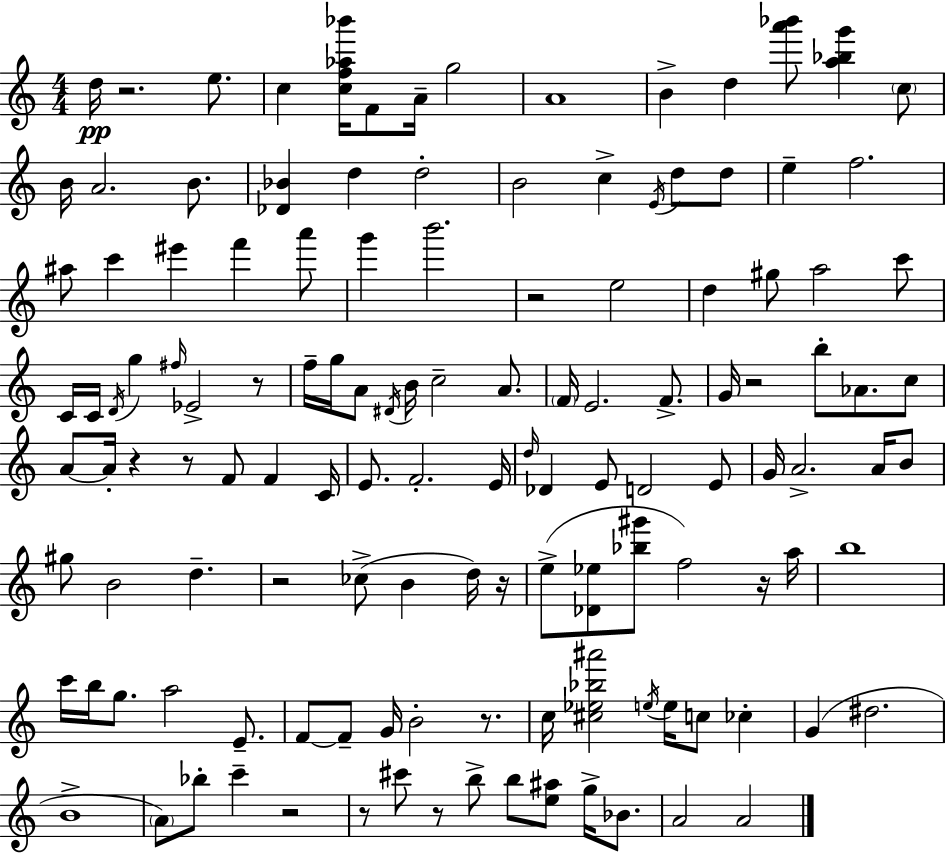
{
  \clef treble
  \numericTimeSignature
  \time 4/4
  \key c \major
  d''16\pp r2. e''8. | c''4 <c'' f'' aes'' bes'''>16 f'8 a'16-- g''2 | a'1 | b'4-> d''4 <a''' bes'''>8 <a'' bes'' g'''>4 \parenthesize c''8 | \break b'16 a'2. b'8. | <des' bes'>4 d''4 d''2-. | b'2 c''4-> \acciaccatura { e'16 } d''8 d''8 | e''4-- f''2. | \break ais''8 c'''4 eis'''4 f'''4 a'''8 | g'''4 b'''2. | r2 e''2 | d''4 gis''8 a''2 c'''8 | \break c'16 c'16 \acciaccatura { d'16 } g''4 \grace { fis''16 } ees'2-> r8 | f''16-- g''16 a'8 \acciaccatura { dis'16 } b'16 c''2-- a'8. | \parenthesize f'16 e'2. f'8.-> | g'16 r2 b''8-. aes'8. c''8 | \break a'8~ a'16-. r4 r8 f'8 f'4 c'16 | e'8. f'2.-. e'16 | \grace { d''16 } des'4 e'8 d'2 e'8 | g'16 a'2.-> a'16 b'8 | \break gis''8 b'2 d''4.-- | r2 ces''8->( b'4 d''16) r16 | e''8->( <des' ees''>8 <bes'' gis'''>8 f''2) r16 a''16 | b''1 | \break c'''16 b''16 g''8. a''2 e'8.-- | f'8~ f'8-- g'16 b'2-. r8. | c''16 <cis'' ees'' bes'' ais'''>2 \acciaccatura { e''16 } e''16 c''8 ces''4-. | g'4( dis''2. | \break b'1-> | \parenthesize a'8) bes''8-. c'''4-- r2 | r8 cis'''8 r8 b''8-> b''8 <e'' ais''>8 g''16-> bes'8. | a'2 a'2 | \break \bar "|."
}